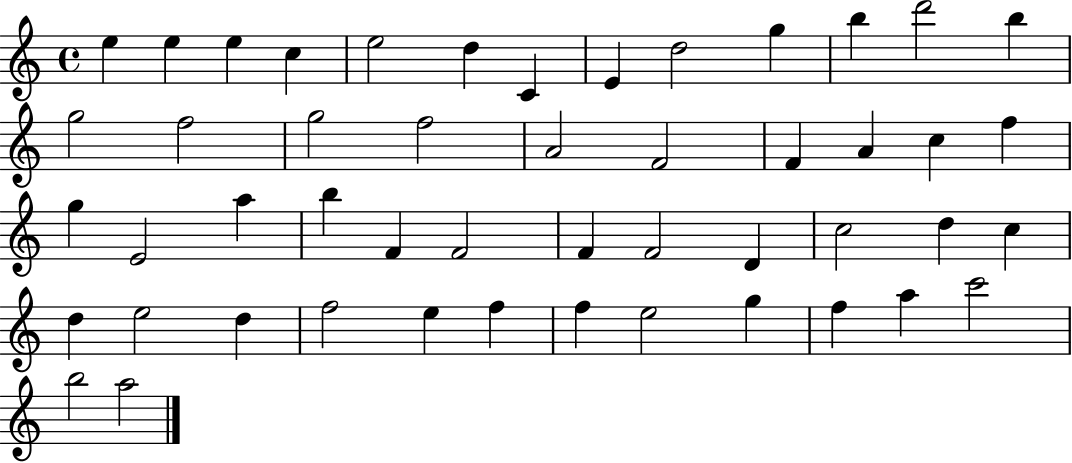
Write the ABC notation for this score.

X:1
T:
M:C
L:1/8
K:C
e2 e2 e2 c2 | e4 d2 C2 | E2 d4 g2 | b2 d'4 b2 |
g4 f4 | g4 f4 | A4 F4 | F2 A2 c2 f2 |
g2 E4 a2 | b2 F2 F4 | F2 F4 D2 | c4 d2 c2 |
d2 e4 d2 | f4 e2 f2 | f2 e4 g2 | f2 a2 c'4 |
b4 a4 |]